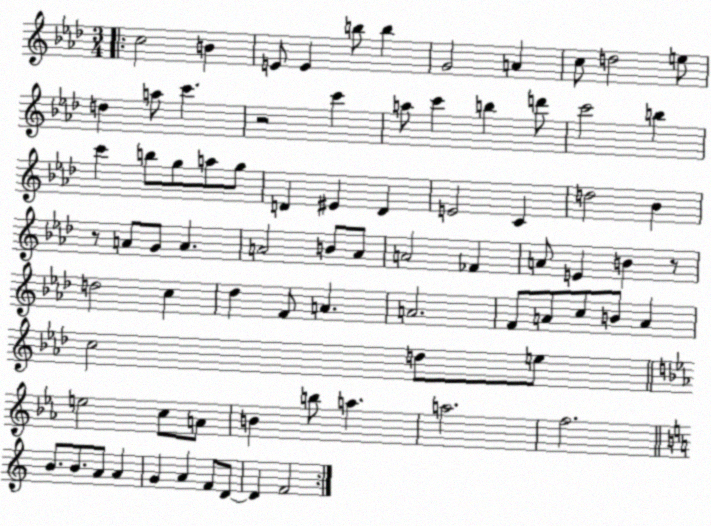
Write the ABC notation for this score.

X:1
T:
M:3/4
L:1/8
K:Ab
|: c4 =B2 | =E =E2 =b =b2 | G4 =A2 | c =d4 =e |
=d2 =a c'3 | z4 c'2 | =a c'2 =b2 =d' | c'4 =b2 |
c'2 =b g =a g | =D2 ^E2 =D2 | =E4 C2 | =d4 B2 |
z =A G =A3 | =A4 =B =A | =A4 _F2 | =A =E2 =B2 z |
=d4 c2 | d2 F =A3 | =A6 | F =A c =B =A2 |
c4 =d =e ||
K:Eb
=e4 c =A | =B2 =b =a3 | =a6 | f6 ||
K:C
B3/2 B3/2 A A2 | G2 A2 F D- | D2 F4 :|